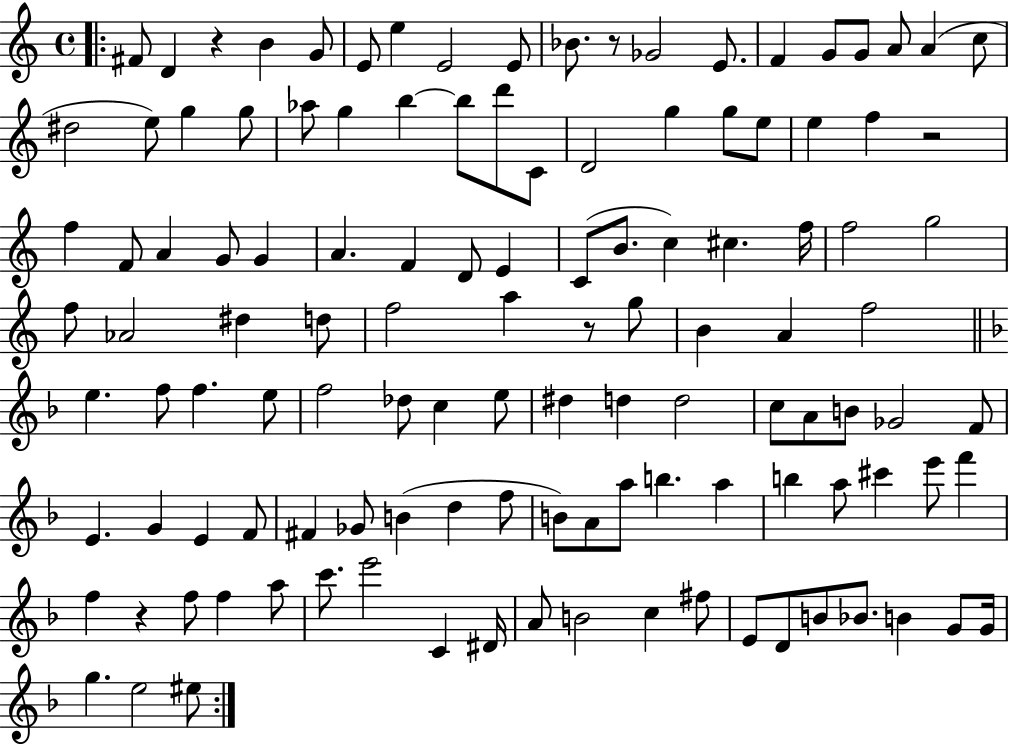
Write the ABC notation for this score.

X:1
T:
M:C
L:1/8
K:C
|: ^F D2 z2 B2 G | E e2 E4 E | _B3/2 z _G4 E3/2 | F2 G G A (A2 c |
^d4 e) g2 g | _a g2 b2- b d' C | D4 g2 g e | e2 f2 z4 |
f2 F A2 G G2 | A3 F2 D E2 | (C B3/2 c2) ^c3 f/2 | f4 g4 |
f _A4 ^d2 =d | f4 a2 z g | B2 A2 f4 ||
K:F
e3 f f3 e | f4 _d c2 e | ^d2 =d2 =d4 | c A =B _G4 F |
E3 G2 E2 F | ^F2 _G (=B2 d2 =f | =B) A a =b3 a2 | =b2 a ^c'2 e' f'2 |
f2 z2 f f2 a | c'3/2 e'4 C2 ^D/2 | A =B4 c2 ^f | E D =B _B3/2 =B2 G G/2 |
g3 e4 ^e :|